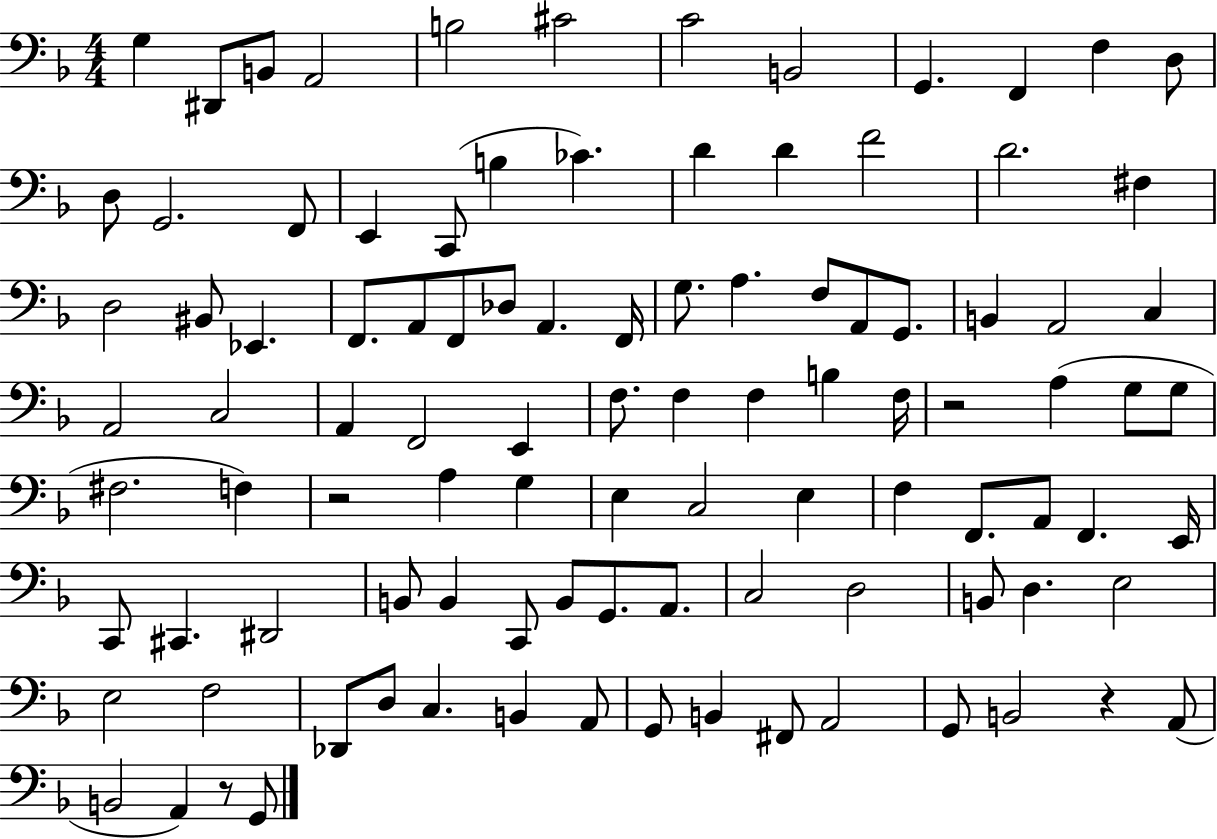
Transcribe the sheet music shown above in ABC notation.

X:1
T:
M:4/4
L:1/8
K:F clef=bass
G,2 ^D,, =B,, A,,4 | =B,4 ^C4 | C4 =B,,4 | G,,3 F,,2 F,2 D, |
D, G,,6 F,, | E,,2 (C,, =B,2 _C3) | D2 D2 F4 | D6 ^F,2 |
D,4 ^B,, _E,,3 | F,,3/2 A,, F,, _D, A,,3 F,,/2 | G,3/2 A,3 F, A,, G,,3/2 | =B,,2 A,,4 C,2 |
A,,4 C,4 | A,,2 F,,4 E,,2 | F,3/2 F,2 F,2 =B,2 F,/2 | z4 (A,2 G, G, |
^F,6 =F,2) | z4 A,2 G,2 | E,2 C,4 E,2 | F,2 F,,3/2 A,, F,,3 E,,/2 |
C,, ^C,,3 ^D,,4 | =B,, =B,,2 C,, =B,, G,,3/2 A,,3/2 | C,4 D,4 | =B,, D,3 E,4 |
E,4 F,4 | _D,, =D, C,3 =B,,2 A,, | G,, =B,,2 ^F,, A,,4 | G,, =B,,4 z2 (A,, |
=B,,4 A,,2) z G,, |]